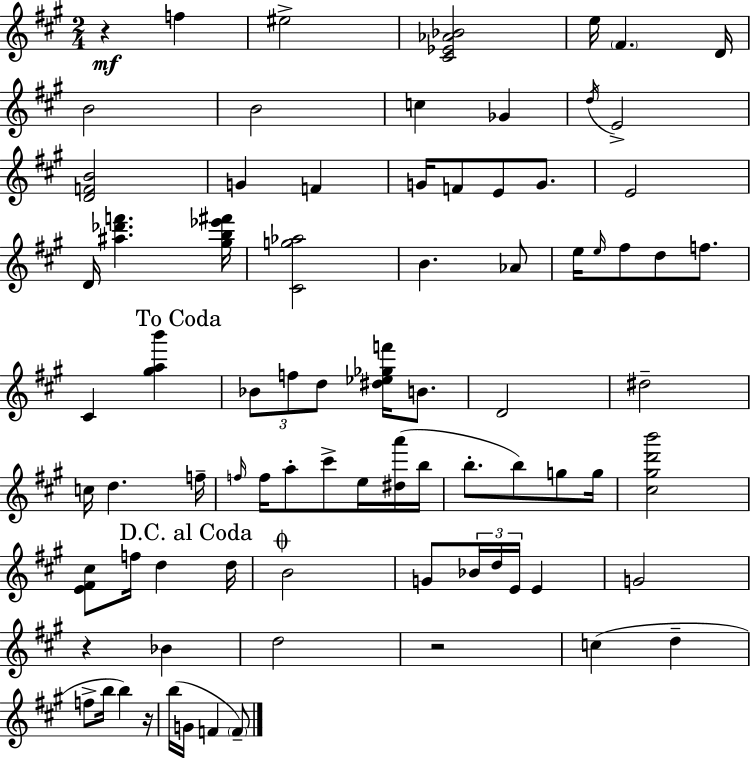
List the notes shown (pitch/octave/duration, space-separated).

R/q F5/q E#5/h [C#4,Eb4,Ab4,Bb4]/h E5/s F#4/q. D4/s B4/h B4/h C5/q Gb4/q {D5/s} E4/h [D4,F4,B4]/h G4/q F4/q G4/s F4/e E4/e G4/e. E4/h D4/s [A#5,Db6,F6]/q. [G#5,B5,Eb6,F#6]/s [C#4,G5,Ab5]/h B4/q. Ab4/e E5/s {E5/s} F#5/e D5/e F5/e. C#4/q [G#5,A5,B6]/q 3(Bb4/e F5/e D5/e) [D#5,Eb5,Gb5,F6]/s B4/e. D4/h D#5/h C5/s D5/q. F5/s {F5/s} F5/s A5/e C#6/e E5/s [D#5,A6]/s B5/s B5/e. B5/e G5/e G5/s [C#5,G#5,D6,B6]/h [E4,F#4,C#5]/e F5/s D5/q D5/s B4/h G4/e 3(Bb4/s D5/s E4/s) E4/q G4/h R/q Bb4/q D5/h R/h C5/q D5/q F5/e B5/s B5/q R/s B5/s G4/s F4/q F4/e